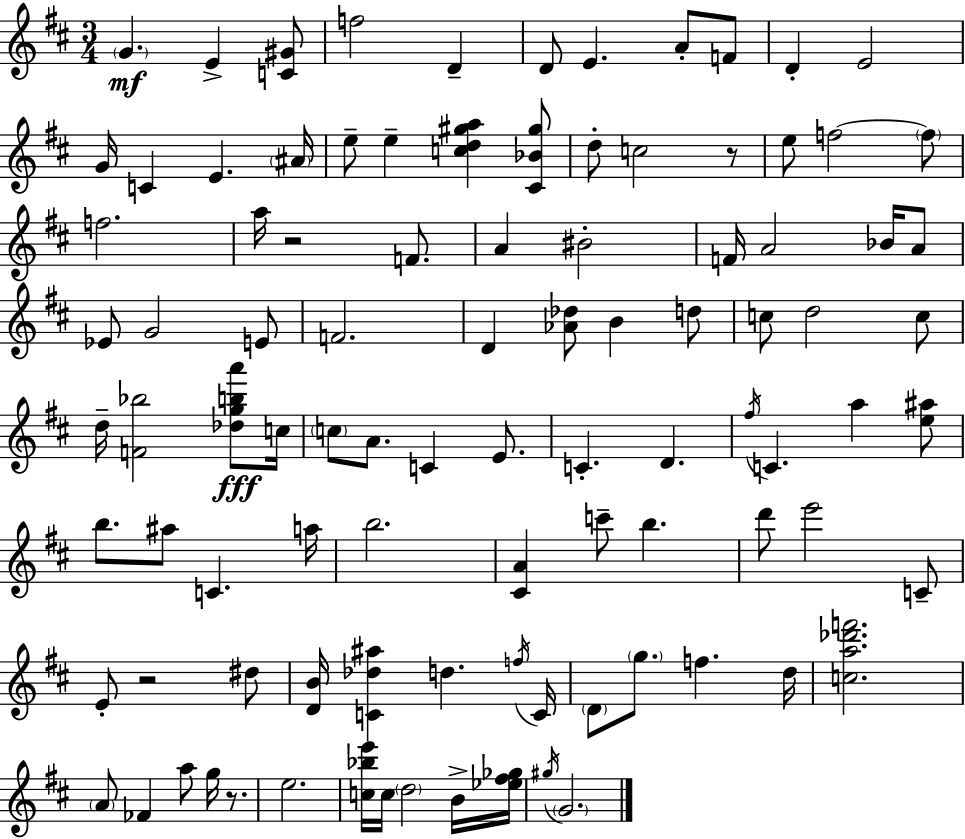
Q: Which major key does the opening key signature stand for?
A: D major